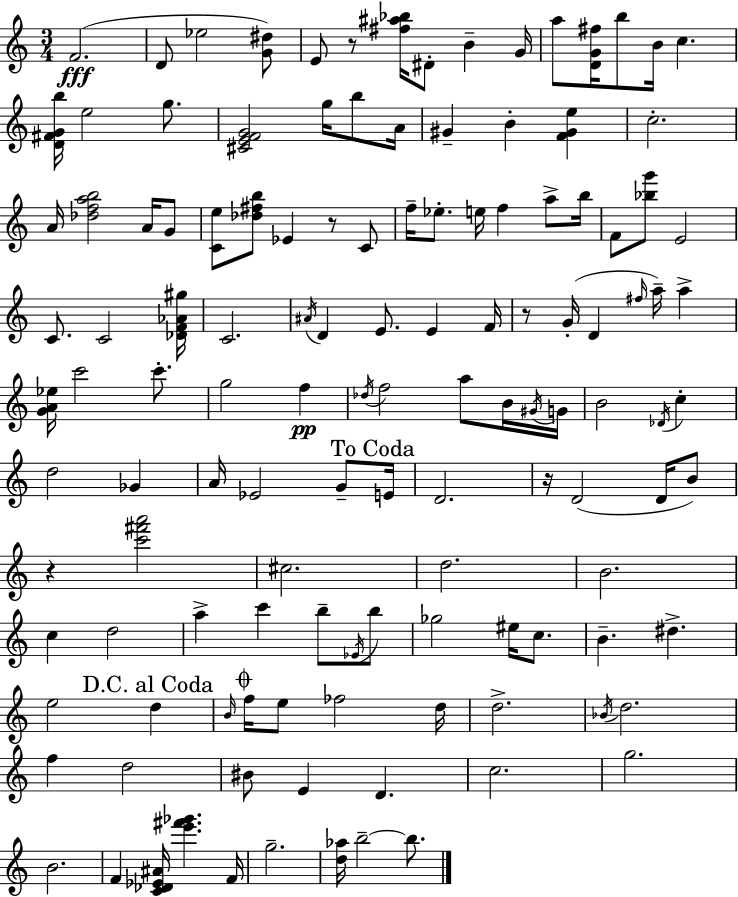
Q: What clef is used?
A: treble